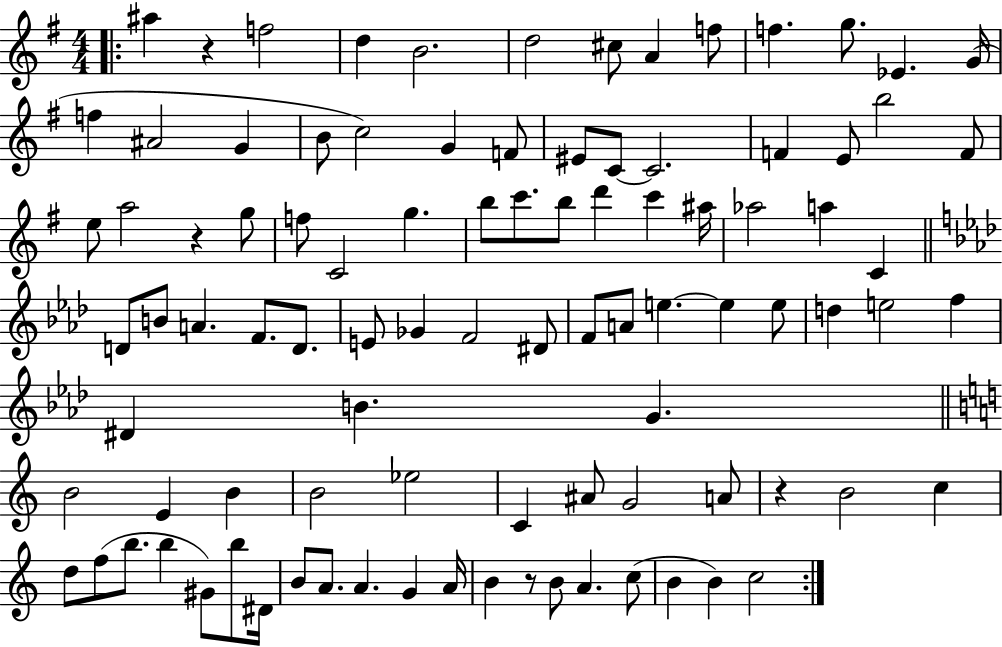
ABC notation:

X:1
T:
M:4/4
L:1/8
K:G
|: ^a2 z2 =f4 | d2 B6 | d4 ^c A2 =f | =f3 g3/2 _E3 (G/2 |
=f2 ^A4 G2 | B c4) G2 =F | ^E C- C6 | =F2 E b4 =F |
e a4 z2 g | =f C4 g3 | b c'3/2 b d'2 c'2 ^a/2 | _a4 =a2 C2 ||
K:Fm
=D =B =A3 F3/2 =D3/2 | =E _G2 F4 ^D | F =A =e3- =e2 =e | =d2 =e4 f2 |
^D2 =B3 G3 ||
K:C
B4 E2 B2 | B4 _e4 | C2 ^A G4 =A | z2 B4 c2 |
d (f b3/2 b2 ^G) b ^D/2 | B A3/2 A3 G2 A/2 | B2 z B A3 (c | B2 B2) c4 :|